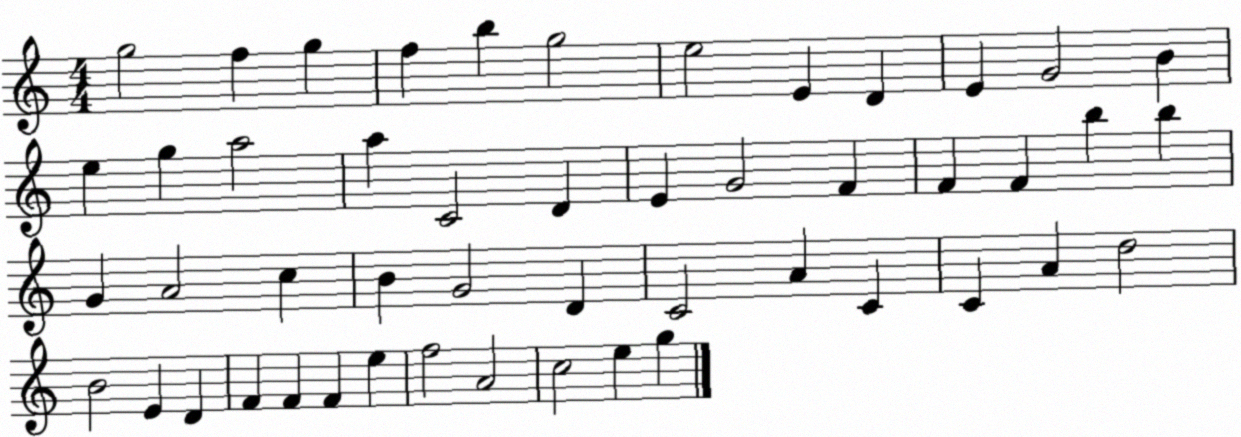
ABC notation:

X:1
T:
M:4/4
L:1/8
K:C
g4 f2 g2 | f2 b2 g4 | e4 E2 D2 | E2 G4 B2 |
e2 g2 a4 | a2 C4 D2 | E2 G4 F2 | F2 F2 b2 b2 |
G2 A4 c2 | B2 G4 D2 | C4 A2 C2 | C2 A2 d4 |
B4 E2 D2 | F2 F2 F2 e2 | f4 A4 | c4 e2 g2 |]